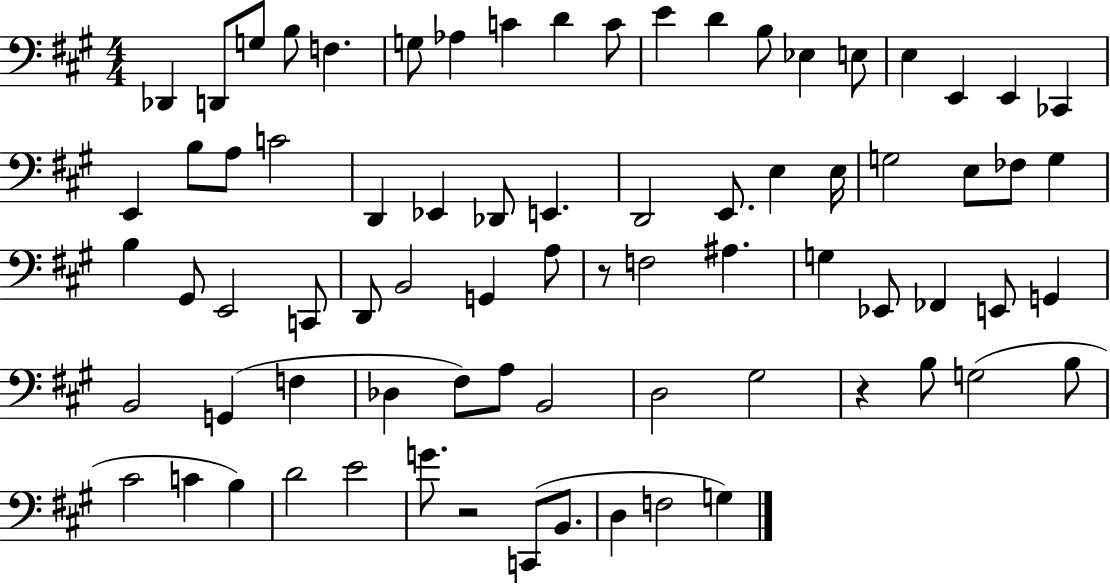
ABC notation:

X:1
T:
M:4/4
L:1/8
K:A clef=bass
_D,,2 =D,, =G, B, =F,3 | =G, _A,2 =C2 D2 =C | E2 D2 B, _E,2 =E, | E,2 E,,2 E,,2 _C,,2 |
E,,2 B, A, =C4 | D,,2 _E,,2 _D,, =E,,3 | D,,4 E,,3/2 E,2 E,/2 | =G,4 E, _F, =G,2 |
B,2 G,, E,,4 =C,, | D,, B,,4 =G,,2 A, | z =F,4 ^A,3 | =G,2 _E,, _F,,2 =E,, =G,,2 |
B,,4 (=G,,2 =F,2 | _D,2 F,) A, B,,4 | D,4 G,4 | z2 B, (=G,4 B, |
C4 =C2 B,2) | D4 E4 | =G3/2 z4 (=C,, B,,3/2 | D,2 =F,4 =G,2) |]